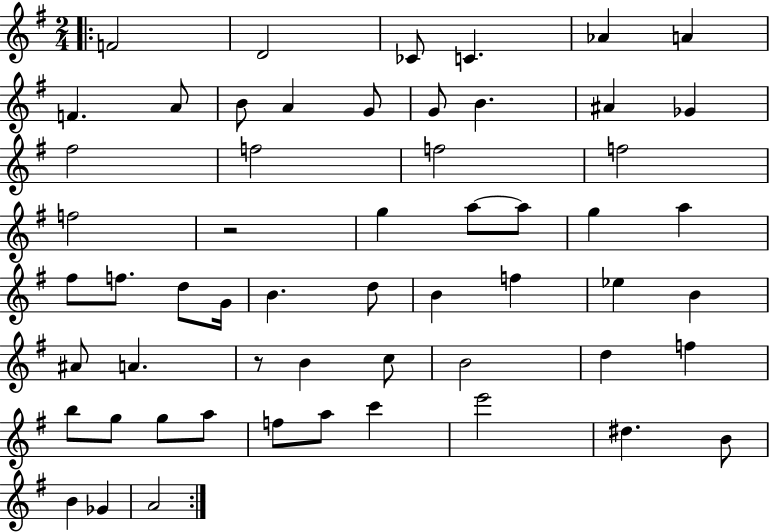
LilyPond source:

{
  \clef treble
  \numericTimeSignature
  \time 2/4
  \key g \major
  \repeat volta 2 { \bar ".|:" f'2 | d'2 | ces'8 c'4. | aes'4 a'4 | \break f'4. a'8 | b'8 a'4 g'8 | g'8 b'4. | ais'4 ges'4 | \break fis''2 | f''2 | f''2 | f''2 | \break f''2 | r2 | g''4 a''8~ a''8 | g''4 a''4 | \break fis''8 f''8. d''8 g'16 | b'4. d''8 | b'4 f''4 | ees''4 b'4 | \break ais'8 a'4. | r8 b'4 c''8 | b'2 | d''4 f''4 | \break b''8 g''8 g''8 a''8 | f''8 a''8 c'''4 | e'''2 | dis''4. b'8 | \break b'4 ges'4 | a'2 | }
}